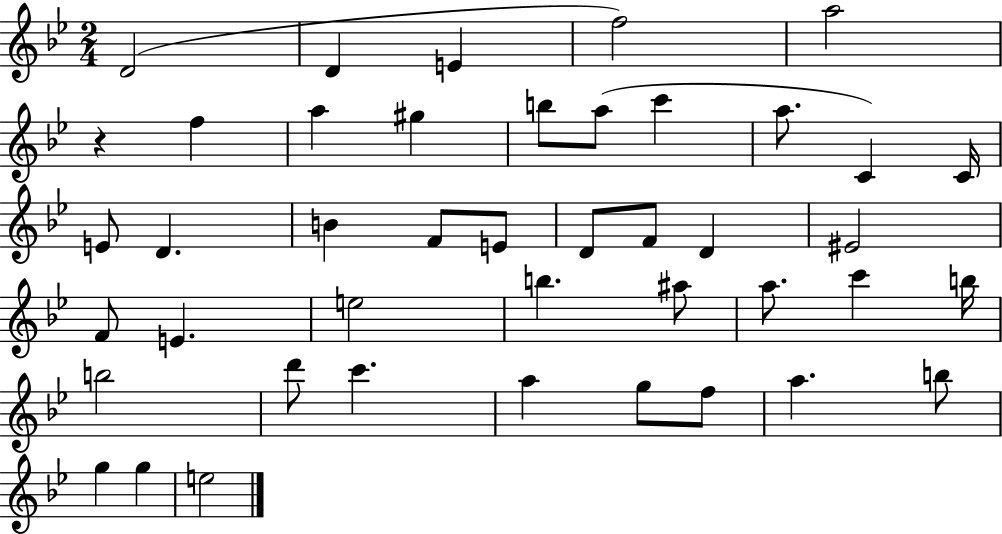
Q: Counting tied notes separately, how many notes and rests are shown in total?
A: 43